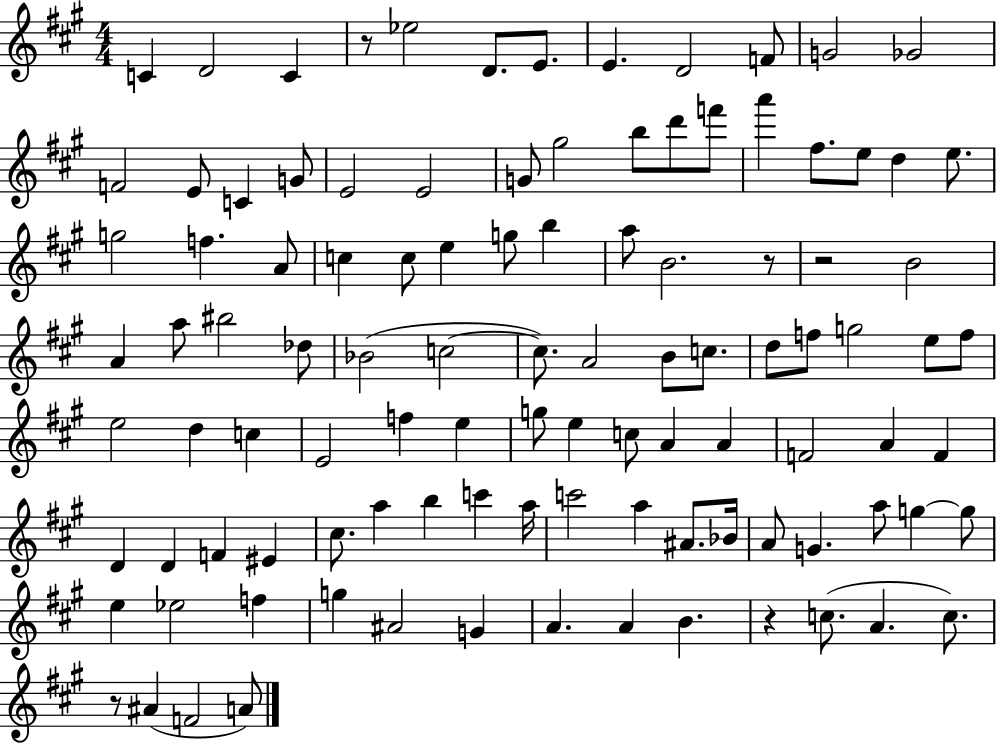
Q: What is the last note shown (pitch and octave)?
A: A4